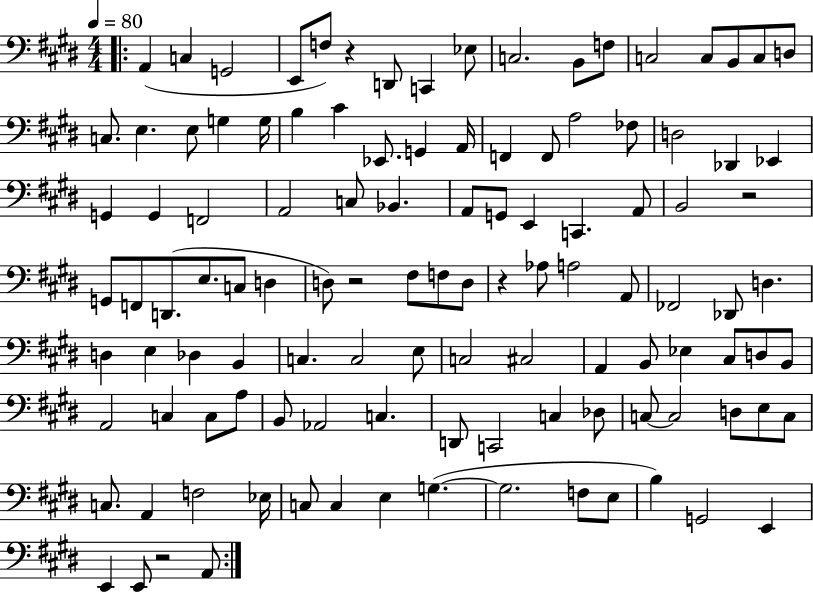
A2/q C3/q G2/h E2/e F3/e R/q D2/e C2/q Eb3/e C3/h. B2/e F3/e C3/h C3/e B2/e C3/e D3/e C3/e. E3/q. E3/e G3/q G3/s B3/q C#4/q Eb2/e. G2/q A2/s F2/q F2/e A3/h Fb3/e D3/h Db2/q Eb2/q G2/q G2/q F2/h A2/h C3/e Bb2/q. A2/e G2/e E2/q C2/q. A2/e B2/h R/h G2/e F2/e D2/e. E3/e. C3/e D3/q D3/e R/h F#3/e F3/e D3/e R/q Ab3/e A3/h A2/e Fb2/h Db2/e D3/q. D3/q E3/q Db3/q B2/q C3/q. C3/h E3/e C3/h C#3/h A2/q B2/e Eb3/q C#3/e D3/e B2/e A2/h C3/q C3/e A3/e B2/e Ab2/h C3/q. D2/e C2/h C3/q Db3/e C3/e C3/h D3/e E3/e C3/e C3/e. A2/q F3/h Eb3/s C3/e C3/q E3/q G3/q. G3/h. F3/e E3/e B3/q G2/h E2/q E2/q E2/e R/h A2/e